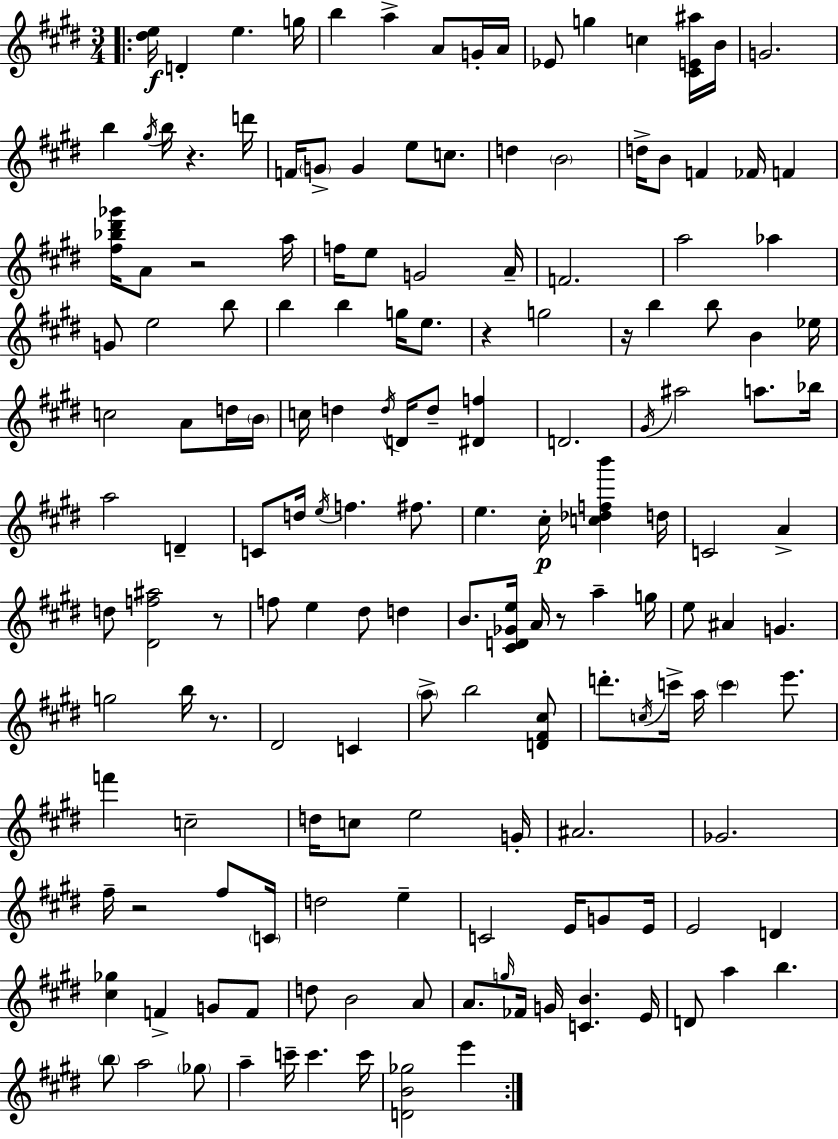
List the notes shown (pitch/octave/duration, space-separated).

[D#5,E5]/s D4/q E5/q. G5/s B5/q A5/q A4/e G4/s A4/s Eb4/e G5/q C5/q [C#4,E4,A#5]/s B4/s G4/h. B5/q {G#5/s} B5/s R/q. D6/s F4/s G4/e G4/q E5/e C5/e. D5/q B4/h D5/s B4/e F4/q Fb4/s F4/q [F#5,Bb5,D#6,Gb6]/s A4/e R/h A5/s F5/s E5/e G4/h A4/s F4/h. A5/h Ab5/q G4/e E5/h B5/e B5/q B5/q G5/s E5/e. R/q G5/h R/s B5/q B5/e B4/q Eb5/s C5/h A4/e D5/s B4/s C5/s D5/q {D5/s} D4/s D5/e [D#4,F5]/q D4/h. {G#4/s} A#5/h A5/e. Bb5/s A5/h D4/q C4/e D5/s {E5/s} F5/q. F#5/e. E5/q. C#5/s [C5,Db5,F5,B6]/q D5/s C4/h A4/q D5/e [D#4,F5,A#5]/h R/e F5/e E5/q D#5/e D5/q B4/e. [C#4,D4,Gb4,E5]/s A4/s R/e A5/q G5/s E5/e A#4/q G4/q. G5/h B5/s R/e. D#4/h C4/q A5/e B5/h [D4,F#4,C#5]/e D6/e. {C5/s} C6/s A5/s C6/q E6/e. F6/q C5/h D5/s C5/e E5/h G4/s A#4/h. Gb4/h. F#5/s R/h F#5/e C4/s D5/h E5/q C4/h E4/s G4/e E4/s E4/h D4/q [C#5,Gb5]/q F4/q G4/e F4/e D5/e B4/h A4/e A4/e. {G5/s} Fb4/s G4/s [C4,B4]/q. E4/s D4/e A5/q B5/q. B5/e A5/h Gb5/e A5/q C6/s C6/q. C6/s [D4,B4,Gb5]/h E6/q